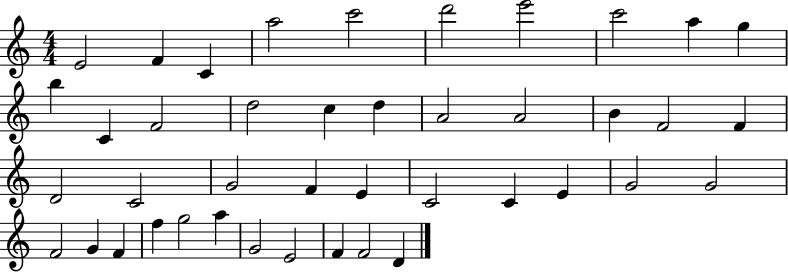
E4/h F4/q C4/q A5/h C6/h D6/h E6/h C6/h A5/q G5/q B5/q C4/q F4/h D5/h C5/q D5/q A4/h A4/h B4/q F4/h F4/q D4/h C4/h G4/h F4/q E4/q C4/h C4/q E4/q G4/h G4/h F4/h G4/q F4/q F5/q G5/h A5/q G4/h E4/h F4/q F4/h D4/q